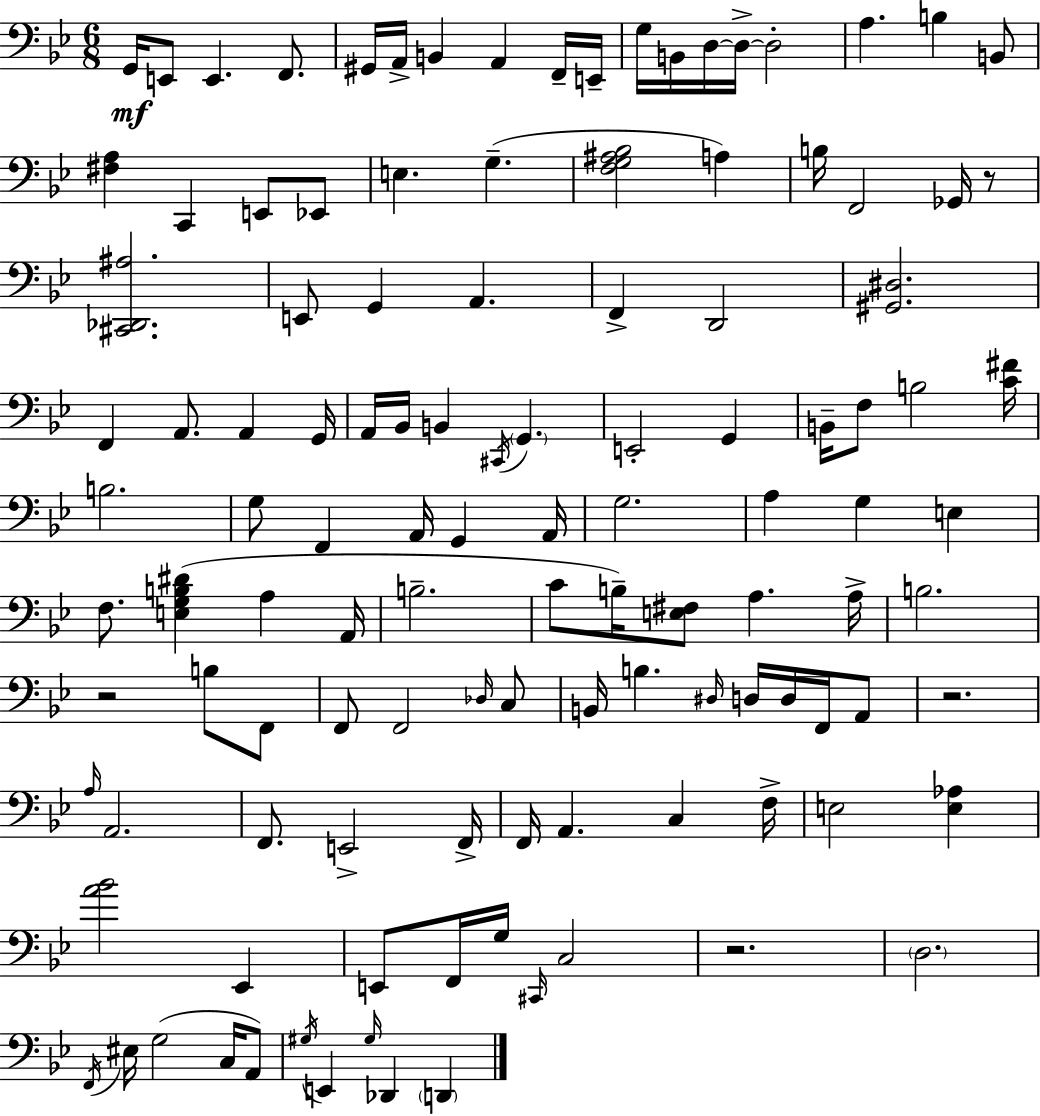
X:1
T:
M:6/8
L:1/8
K:Bb clef=bass
!mf!G,,/2 =E,, =E,,3 F,,3/2 | ^G,,/2 !accent!A,,/2 =B,,2 A,,2 !tenuto!F,,/2 !tenuto!=E,,/2 | G,/2 =B,,/2 D,/2- !accent!D,/2- .D,4 | A,3 =B,2 =B,, |
[^F,A,]2 C,,2 =E,, _E,, | =E,3 (!tenuto!G,3 | [F,G,^A,B,]4 =A,2) | =B,/2 F,,4 _G,,/2 z |
[^C,,_D,,^A,]6 | =E,, G,,2 A,,3 | !accent!F,,2 D,,4 | [^G,,^D,]6 |
F,,2 A,,3/2 A,,2 G,,/2 | A,,/2 B,,/2 =B,,2 {/^C,,/2} G,,3 | .=E,,4 G,,2 | !tenuto!=B,,/2 F, =B,4 [C^F]/2 |
=B,6 | G, F,,2 A,,/2 G,,2 A,,/2 | G,6 | A,2 G,2 =E,2 |
F,3/2 ([=E,G,=B,^D]2 A,2 A,,/2 | !tenuto!=B,6 | C !tenuto!=B,/2) [=E,^F,] A,3 !accent!A,/2 | =B,6 |
z4 =B, F,, | F,, F,,4 {_D,/2} C, | =B,,/2 =B,3 {^D,/2} =D,/2 =D,/2 F,,/2 A,, | z6 |
{A,/2} A,,6 | F,,3/2 !accent!=E,,4 !accent!F,,/2 | F,,/2 A,,3 C,2 !accent!F,/2 | =E,4 [=E,_A,]2 |
[AB]4 E,,2 | =E,, F,,/2 G,/2 {^C,,/2} =C,4 | z6 | D,6 |
{/F,,/2} ^E,/2 (G,4 C,/2 A,,) | {/^G,/2} =E,,2 {^G,/2} _D,,2 =D,,2 |]